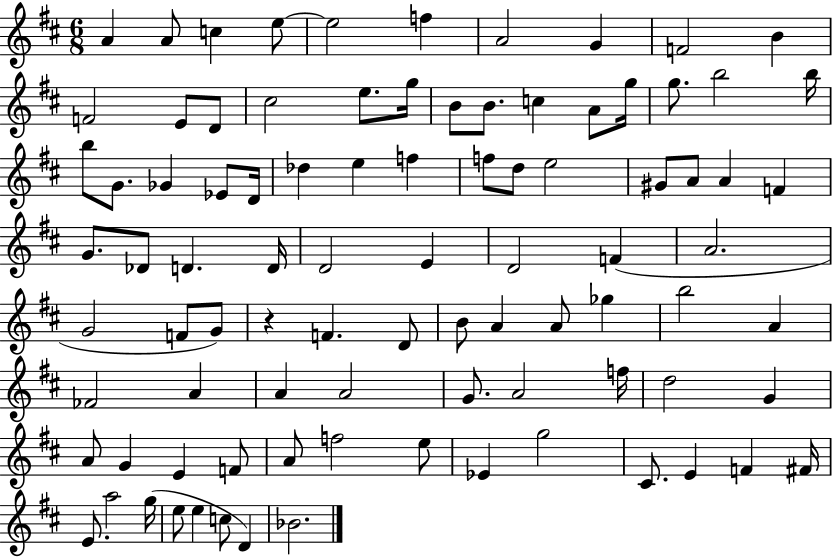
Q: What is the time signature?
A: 6/8